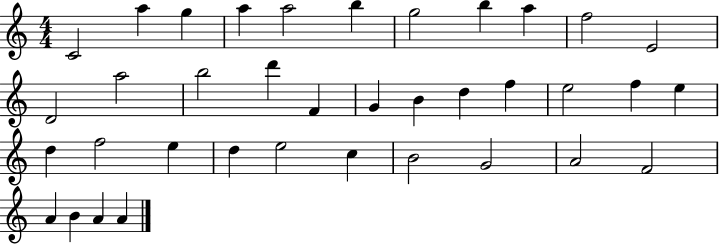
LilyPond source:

{
  \clef treble
  \numericTimeSignature
  \time 4/4
  \key c \major
  c'2 a''4 g''4 | a''4 a''2 b''4 | g''2 b''4 a''4 | f''2 e'2 | \break d'2 a''2 | b''2 d'''4 f'4 | g'4 b'4 d''4 f''4 | e''2 f''4 e''4 | \break d''4 f''2 e''4 | d''4 e''2 c''4 | b'2 g'2 | a'2 f'2 | \break a'4 b'4 a'4 a'4 | \bar "|."
}